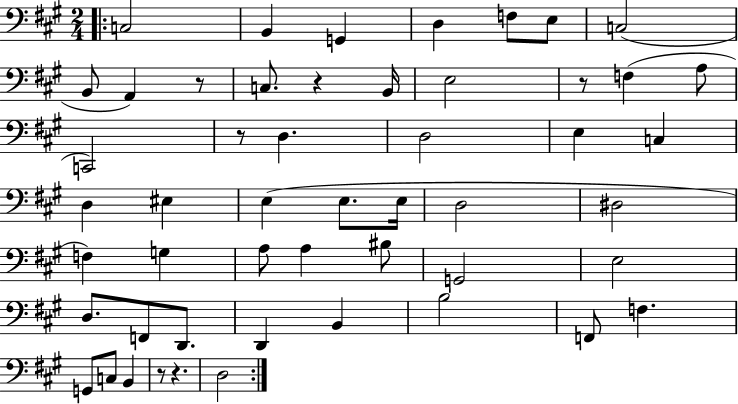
{
  \clef bass
  \numericTimeSignature
  \time 2/4
  \key a \major
  \repeat volta 2 { \bar ".|:" c2 | b,4 g,4 | d4 f8 e8 | c2( | \break b,8 a,4) r8 | c8. r4 b,16 | e2 | r8 f4( a8 | \break c,2) | r8 d4. | d2 | e4 c4 | \break d4 eis4 | e4( e8. e16 | d2 | dis2 | \break f4) g4 | a8 a4 bis8 | g,2 | e2 | \break d8. f,8 d,8. | d,4 b,4 | b2 | f,8 f4. | \break g,8 c8 b,4 | r8 r4. | d2 | }
}